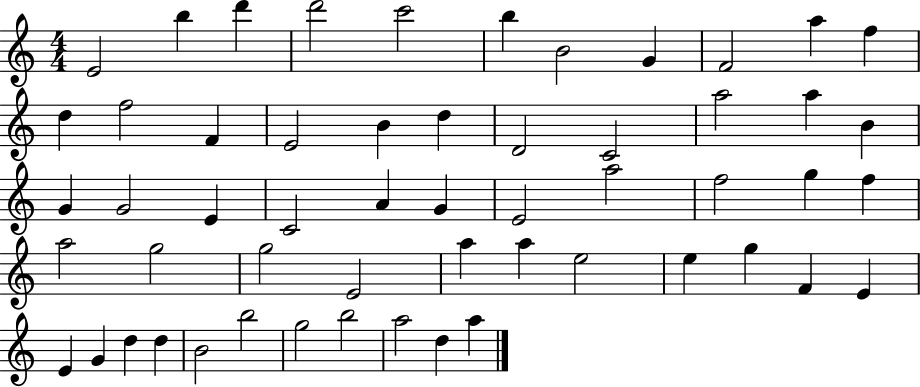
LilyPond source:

{
  \clef treble
  \numericTimeSignature
  \time 4/4
  \key c \major
  e'2 b''4 d'''4 | d'''2 c'''2 | b''4 b'2 g'4 | f'2 a''4 f''4 | \break d''4 f''2 f'4 | e'2 b'4 d''4 | d'2 c'2 | a''2 a''4 b'4 | \break g'4 g'2 e'4 | c'2 a'4 g'4 | e'2 a''2 | f''2 g''4 f''4 | \break a''2 g''2 | g''2 e'2 | a''4 a''4 e''2 | e''4 g''4 f'4 e'4 | \break e'4 g'4 d''4 d''4 | b'2 b''2 | g''2 b''2 | a''2 d''4 a''4 | \break \bar "|."
}